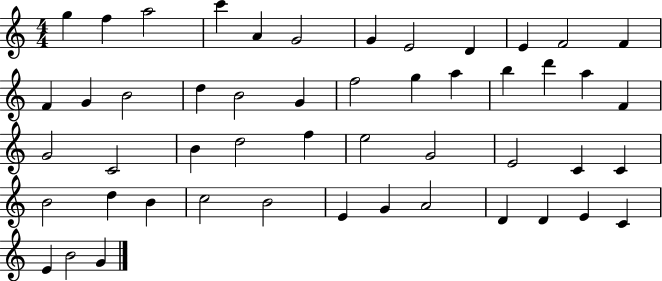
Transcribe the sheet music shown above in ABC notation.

X:1
T:
M:4/4
L:1/8
K:C
g2 f2 a4 | c'2 A2 G4 | G2 E4 D2 | E2 F4 F2 |
F2 G2 B4 | d2 B4 G2 | f4 g2 a2 | b2 d'2 a2 F2 |
G4 C4 | B2 d4 f2 | e4 G4 | E4 C2 C2 |
B4 d2 B2 | c4 B4 | E2 G2 A4 | D2 D2 E2 C2 |
E2 B4 G2 |]